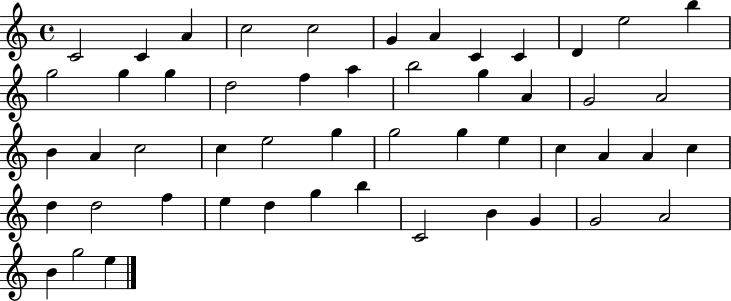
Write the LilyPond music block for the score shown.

{
  \clef treble
  \time 4/4
  \defaultTimeSignature
  \key c \major
  c'2 c'4 a'4 | c''2 c''2 | g'4 a'4 c'4 c'4 | d'4 e''2 b''4 | \break g''2 g''4 g''4 | d''2 f''4 a''4 | b''2 g''4 a'4 | g'2 a'2 | \break b'4 a'4 c''2 | c''4 e''2 g''4 | g''2 g''4 e''4 | c''4 a'4 a'4 c''4 | \break d''4 d''2 f''4 | e''4 d''4 g''4 b''4 | c'2 b'4 g'4 | g'2 a'2 | \break b'4 g''2 e''4 | \bar "|."
}